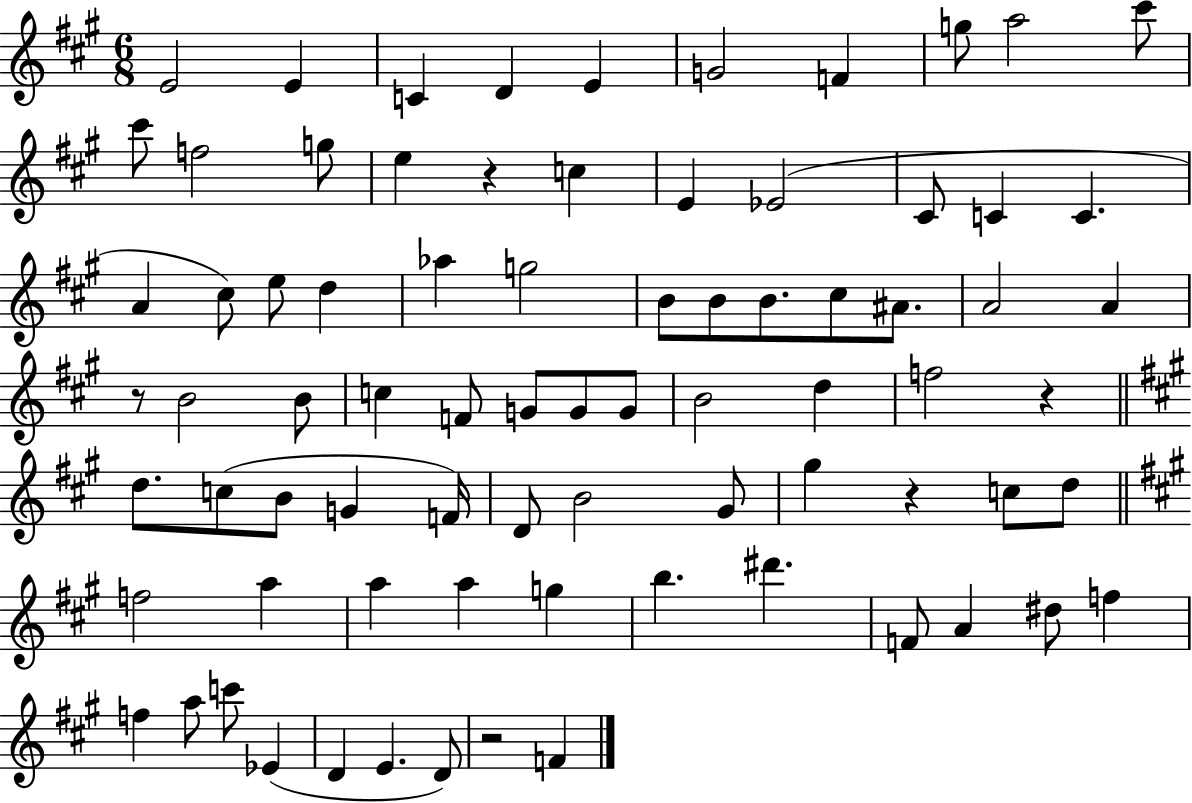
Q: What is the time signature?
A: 6/8